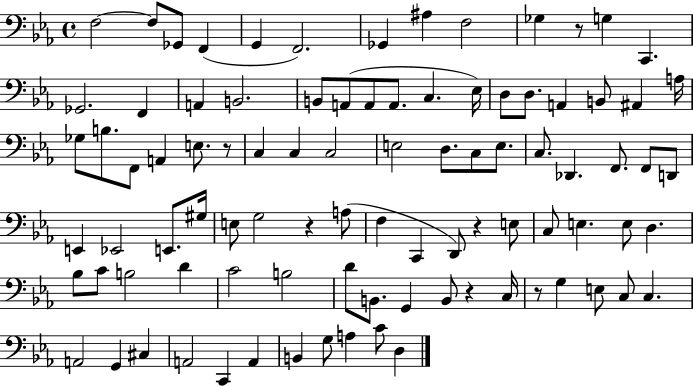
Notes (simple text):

F3/h F3/e Gb2/e F2/q G2/q F2/h. Gb2/q A#3/q F3/h Gb3/q R/e G3/q C2/q. Gb2/h. F2/q A2/q B2/h. B2/e A2/e A2/e A2/e. C3/q. Eb3/s D3/e D3/e. A2/q B2/e A#2/q A3/s Gb3/e B3/e. F2/e A2/q E3/e. R/e C3/q C3/q C3/h E3/h D3/e. C3/e E3/e. C3/e. Db2/q. F2/e. F2/e D2/e E2/q Eb2/h E2/e. G#3/s E3/e G3/h R/q A3/e F3/q C2/q D2/e R/q E3/e C3/e E3/q. E3/e D3/q. Bb3/e C4/e B3/h D4/q C4/h B3/h D4/e B2/e. G2/q B2/e R/q C3/s R/e G3/q E3/e C3/e C3/q. A2/h G2/q C#3/q A2/h C2/q A2/q B2/q G3/e A3/q C4/e D3/q